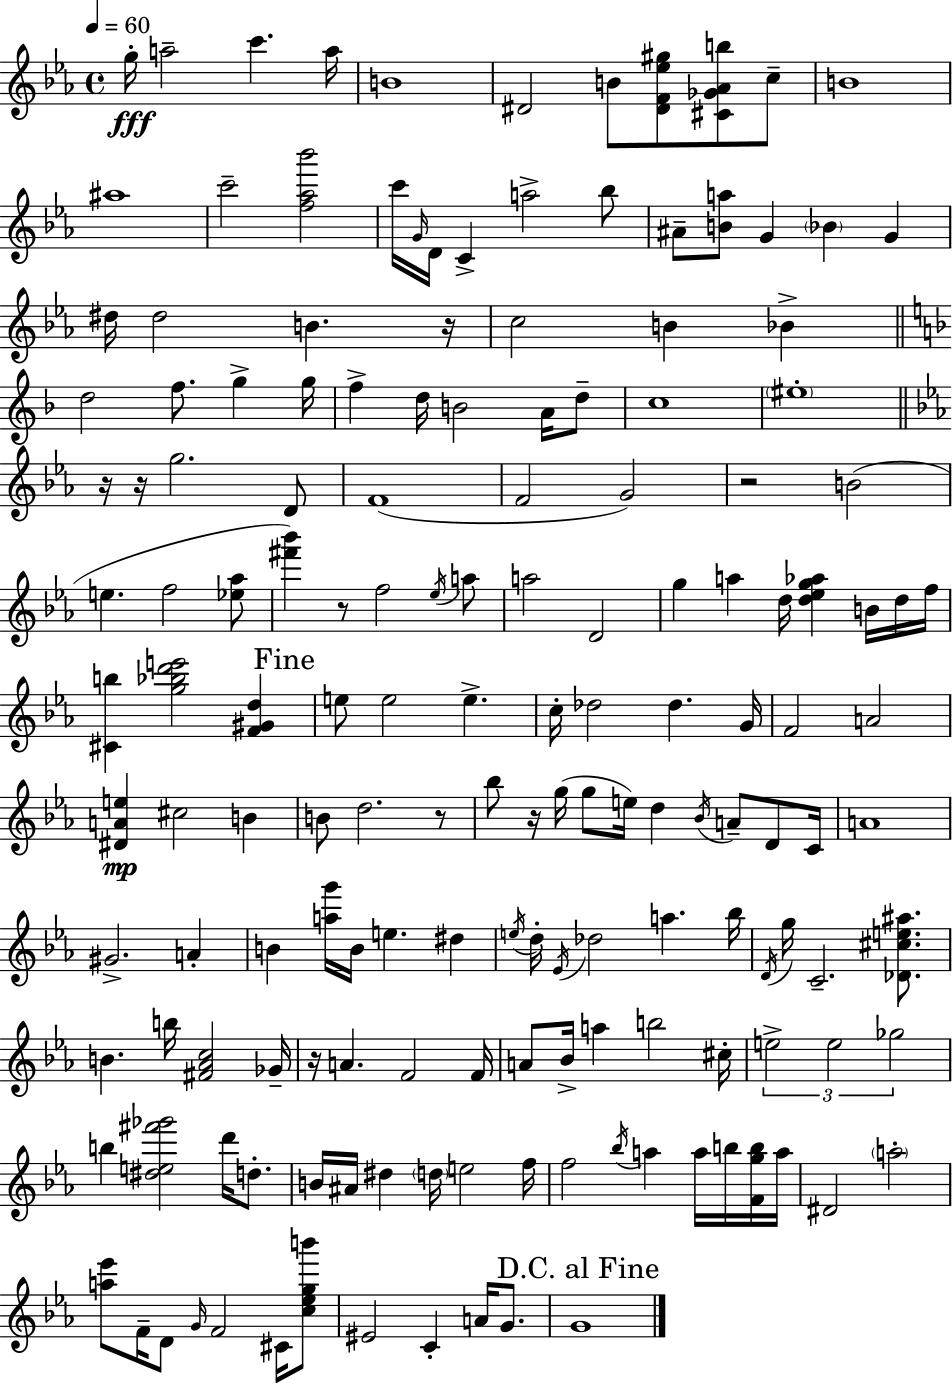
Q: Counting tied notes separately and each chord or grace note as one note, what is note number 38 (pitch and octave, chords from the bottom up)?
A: B4